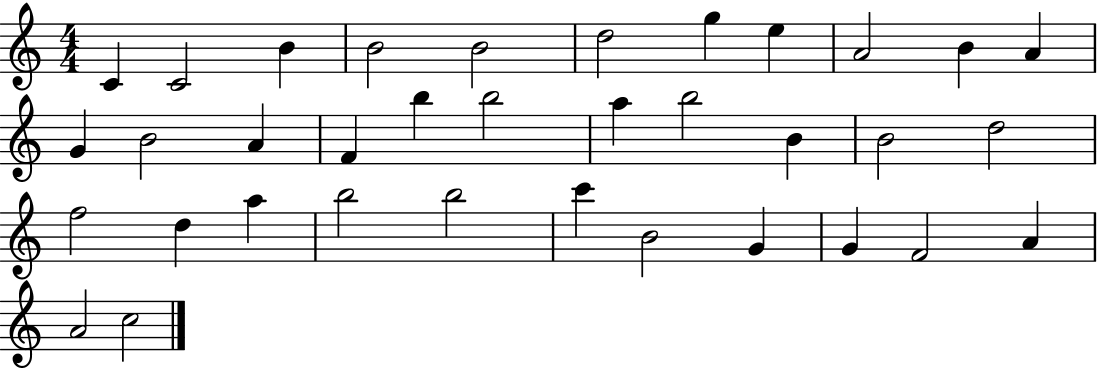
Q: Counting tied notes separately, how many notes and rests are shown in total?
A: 35